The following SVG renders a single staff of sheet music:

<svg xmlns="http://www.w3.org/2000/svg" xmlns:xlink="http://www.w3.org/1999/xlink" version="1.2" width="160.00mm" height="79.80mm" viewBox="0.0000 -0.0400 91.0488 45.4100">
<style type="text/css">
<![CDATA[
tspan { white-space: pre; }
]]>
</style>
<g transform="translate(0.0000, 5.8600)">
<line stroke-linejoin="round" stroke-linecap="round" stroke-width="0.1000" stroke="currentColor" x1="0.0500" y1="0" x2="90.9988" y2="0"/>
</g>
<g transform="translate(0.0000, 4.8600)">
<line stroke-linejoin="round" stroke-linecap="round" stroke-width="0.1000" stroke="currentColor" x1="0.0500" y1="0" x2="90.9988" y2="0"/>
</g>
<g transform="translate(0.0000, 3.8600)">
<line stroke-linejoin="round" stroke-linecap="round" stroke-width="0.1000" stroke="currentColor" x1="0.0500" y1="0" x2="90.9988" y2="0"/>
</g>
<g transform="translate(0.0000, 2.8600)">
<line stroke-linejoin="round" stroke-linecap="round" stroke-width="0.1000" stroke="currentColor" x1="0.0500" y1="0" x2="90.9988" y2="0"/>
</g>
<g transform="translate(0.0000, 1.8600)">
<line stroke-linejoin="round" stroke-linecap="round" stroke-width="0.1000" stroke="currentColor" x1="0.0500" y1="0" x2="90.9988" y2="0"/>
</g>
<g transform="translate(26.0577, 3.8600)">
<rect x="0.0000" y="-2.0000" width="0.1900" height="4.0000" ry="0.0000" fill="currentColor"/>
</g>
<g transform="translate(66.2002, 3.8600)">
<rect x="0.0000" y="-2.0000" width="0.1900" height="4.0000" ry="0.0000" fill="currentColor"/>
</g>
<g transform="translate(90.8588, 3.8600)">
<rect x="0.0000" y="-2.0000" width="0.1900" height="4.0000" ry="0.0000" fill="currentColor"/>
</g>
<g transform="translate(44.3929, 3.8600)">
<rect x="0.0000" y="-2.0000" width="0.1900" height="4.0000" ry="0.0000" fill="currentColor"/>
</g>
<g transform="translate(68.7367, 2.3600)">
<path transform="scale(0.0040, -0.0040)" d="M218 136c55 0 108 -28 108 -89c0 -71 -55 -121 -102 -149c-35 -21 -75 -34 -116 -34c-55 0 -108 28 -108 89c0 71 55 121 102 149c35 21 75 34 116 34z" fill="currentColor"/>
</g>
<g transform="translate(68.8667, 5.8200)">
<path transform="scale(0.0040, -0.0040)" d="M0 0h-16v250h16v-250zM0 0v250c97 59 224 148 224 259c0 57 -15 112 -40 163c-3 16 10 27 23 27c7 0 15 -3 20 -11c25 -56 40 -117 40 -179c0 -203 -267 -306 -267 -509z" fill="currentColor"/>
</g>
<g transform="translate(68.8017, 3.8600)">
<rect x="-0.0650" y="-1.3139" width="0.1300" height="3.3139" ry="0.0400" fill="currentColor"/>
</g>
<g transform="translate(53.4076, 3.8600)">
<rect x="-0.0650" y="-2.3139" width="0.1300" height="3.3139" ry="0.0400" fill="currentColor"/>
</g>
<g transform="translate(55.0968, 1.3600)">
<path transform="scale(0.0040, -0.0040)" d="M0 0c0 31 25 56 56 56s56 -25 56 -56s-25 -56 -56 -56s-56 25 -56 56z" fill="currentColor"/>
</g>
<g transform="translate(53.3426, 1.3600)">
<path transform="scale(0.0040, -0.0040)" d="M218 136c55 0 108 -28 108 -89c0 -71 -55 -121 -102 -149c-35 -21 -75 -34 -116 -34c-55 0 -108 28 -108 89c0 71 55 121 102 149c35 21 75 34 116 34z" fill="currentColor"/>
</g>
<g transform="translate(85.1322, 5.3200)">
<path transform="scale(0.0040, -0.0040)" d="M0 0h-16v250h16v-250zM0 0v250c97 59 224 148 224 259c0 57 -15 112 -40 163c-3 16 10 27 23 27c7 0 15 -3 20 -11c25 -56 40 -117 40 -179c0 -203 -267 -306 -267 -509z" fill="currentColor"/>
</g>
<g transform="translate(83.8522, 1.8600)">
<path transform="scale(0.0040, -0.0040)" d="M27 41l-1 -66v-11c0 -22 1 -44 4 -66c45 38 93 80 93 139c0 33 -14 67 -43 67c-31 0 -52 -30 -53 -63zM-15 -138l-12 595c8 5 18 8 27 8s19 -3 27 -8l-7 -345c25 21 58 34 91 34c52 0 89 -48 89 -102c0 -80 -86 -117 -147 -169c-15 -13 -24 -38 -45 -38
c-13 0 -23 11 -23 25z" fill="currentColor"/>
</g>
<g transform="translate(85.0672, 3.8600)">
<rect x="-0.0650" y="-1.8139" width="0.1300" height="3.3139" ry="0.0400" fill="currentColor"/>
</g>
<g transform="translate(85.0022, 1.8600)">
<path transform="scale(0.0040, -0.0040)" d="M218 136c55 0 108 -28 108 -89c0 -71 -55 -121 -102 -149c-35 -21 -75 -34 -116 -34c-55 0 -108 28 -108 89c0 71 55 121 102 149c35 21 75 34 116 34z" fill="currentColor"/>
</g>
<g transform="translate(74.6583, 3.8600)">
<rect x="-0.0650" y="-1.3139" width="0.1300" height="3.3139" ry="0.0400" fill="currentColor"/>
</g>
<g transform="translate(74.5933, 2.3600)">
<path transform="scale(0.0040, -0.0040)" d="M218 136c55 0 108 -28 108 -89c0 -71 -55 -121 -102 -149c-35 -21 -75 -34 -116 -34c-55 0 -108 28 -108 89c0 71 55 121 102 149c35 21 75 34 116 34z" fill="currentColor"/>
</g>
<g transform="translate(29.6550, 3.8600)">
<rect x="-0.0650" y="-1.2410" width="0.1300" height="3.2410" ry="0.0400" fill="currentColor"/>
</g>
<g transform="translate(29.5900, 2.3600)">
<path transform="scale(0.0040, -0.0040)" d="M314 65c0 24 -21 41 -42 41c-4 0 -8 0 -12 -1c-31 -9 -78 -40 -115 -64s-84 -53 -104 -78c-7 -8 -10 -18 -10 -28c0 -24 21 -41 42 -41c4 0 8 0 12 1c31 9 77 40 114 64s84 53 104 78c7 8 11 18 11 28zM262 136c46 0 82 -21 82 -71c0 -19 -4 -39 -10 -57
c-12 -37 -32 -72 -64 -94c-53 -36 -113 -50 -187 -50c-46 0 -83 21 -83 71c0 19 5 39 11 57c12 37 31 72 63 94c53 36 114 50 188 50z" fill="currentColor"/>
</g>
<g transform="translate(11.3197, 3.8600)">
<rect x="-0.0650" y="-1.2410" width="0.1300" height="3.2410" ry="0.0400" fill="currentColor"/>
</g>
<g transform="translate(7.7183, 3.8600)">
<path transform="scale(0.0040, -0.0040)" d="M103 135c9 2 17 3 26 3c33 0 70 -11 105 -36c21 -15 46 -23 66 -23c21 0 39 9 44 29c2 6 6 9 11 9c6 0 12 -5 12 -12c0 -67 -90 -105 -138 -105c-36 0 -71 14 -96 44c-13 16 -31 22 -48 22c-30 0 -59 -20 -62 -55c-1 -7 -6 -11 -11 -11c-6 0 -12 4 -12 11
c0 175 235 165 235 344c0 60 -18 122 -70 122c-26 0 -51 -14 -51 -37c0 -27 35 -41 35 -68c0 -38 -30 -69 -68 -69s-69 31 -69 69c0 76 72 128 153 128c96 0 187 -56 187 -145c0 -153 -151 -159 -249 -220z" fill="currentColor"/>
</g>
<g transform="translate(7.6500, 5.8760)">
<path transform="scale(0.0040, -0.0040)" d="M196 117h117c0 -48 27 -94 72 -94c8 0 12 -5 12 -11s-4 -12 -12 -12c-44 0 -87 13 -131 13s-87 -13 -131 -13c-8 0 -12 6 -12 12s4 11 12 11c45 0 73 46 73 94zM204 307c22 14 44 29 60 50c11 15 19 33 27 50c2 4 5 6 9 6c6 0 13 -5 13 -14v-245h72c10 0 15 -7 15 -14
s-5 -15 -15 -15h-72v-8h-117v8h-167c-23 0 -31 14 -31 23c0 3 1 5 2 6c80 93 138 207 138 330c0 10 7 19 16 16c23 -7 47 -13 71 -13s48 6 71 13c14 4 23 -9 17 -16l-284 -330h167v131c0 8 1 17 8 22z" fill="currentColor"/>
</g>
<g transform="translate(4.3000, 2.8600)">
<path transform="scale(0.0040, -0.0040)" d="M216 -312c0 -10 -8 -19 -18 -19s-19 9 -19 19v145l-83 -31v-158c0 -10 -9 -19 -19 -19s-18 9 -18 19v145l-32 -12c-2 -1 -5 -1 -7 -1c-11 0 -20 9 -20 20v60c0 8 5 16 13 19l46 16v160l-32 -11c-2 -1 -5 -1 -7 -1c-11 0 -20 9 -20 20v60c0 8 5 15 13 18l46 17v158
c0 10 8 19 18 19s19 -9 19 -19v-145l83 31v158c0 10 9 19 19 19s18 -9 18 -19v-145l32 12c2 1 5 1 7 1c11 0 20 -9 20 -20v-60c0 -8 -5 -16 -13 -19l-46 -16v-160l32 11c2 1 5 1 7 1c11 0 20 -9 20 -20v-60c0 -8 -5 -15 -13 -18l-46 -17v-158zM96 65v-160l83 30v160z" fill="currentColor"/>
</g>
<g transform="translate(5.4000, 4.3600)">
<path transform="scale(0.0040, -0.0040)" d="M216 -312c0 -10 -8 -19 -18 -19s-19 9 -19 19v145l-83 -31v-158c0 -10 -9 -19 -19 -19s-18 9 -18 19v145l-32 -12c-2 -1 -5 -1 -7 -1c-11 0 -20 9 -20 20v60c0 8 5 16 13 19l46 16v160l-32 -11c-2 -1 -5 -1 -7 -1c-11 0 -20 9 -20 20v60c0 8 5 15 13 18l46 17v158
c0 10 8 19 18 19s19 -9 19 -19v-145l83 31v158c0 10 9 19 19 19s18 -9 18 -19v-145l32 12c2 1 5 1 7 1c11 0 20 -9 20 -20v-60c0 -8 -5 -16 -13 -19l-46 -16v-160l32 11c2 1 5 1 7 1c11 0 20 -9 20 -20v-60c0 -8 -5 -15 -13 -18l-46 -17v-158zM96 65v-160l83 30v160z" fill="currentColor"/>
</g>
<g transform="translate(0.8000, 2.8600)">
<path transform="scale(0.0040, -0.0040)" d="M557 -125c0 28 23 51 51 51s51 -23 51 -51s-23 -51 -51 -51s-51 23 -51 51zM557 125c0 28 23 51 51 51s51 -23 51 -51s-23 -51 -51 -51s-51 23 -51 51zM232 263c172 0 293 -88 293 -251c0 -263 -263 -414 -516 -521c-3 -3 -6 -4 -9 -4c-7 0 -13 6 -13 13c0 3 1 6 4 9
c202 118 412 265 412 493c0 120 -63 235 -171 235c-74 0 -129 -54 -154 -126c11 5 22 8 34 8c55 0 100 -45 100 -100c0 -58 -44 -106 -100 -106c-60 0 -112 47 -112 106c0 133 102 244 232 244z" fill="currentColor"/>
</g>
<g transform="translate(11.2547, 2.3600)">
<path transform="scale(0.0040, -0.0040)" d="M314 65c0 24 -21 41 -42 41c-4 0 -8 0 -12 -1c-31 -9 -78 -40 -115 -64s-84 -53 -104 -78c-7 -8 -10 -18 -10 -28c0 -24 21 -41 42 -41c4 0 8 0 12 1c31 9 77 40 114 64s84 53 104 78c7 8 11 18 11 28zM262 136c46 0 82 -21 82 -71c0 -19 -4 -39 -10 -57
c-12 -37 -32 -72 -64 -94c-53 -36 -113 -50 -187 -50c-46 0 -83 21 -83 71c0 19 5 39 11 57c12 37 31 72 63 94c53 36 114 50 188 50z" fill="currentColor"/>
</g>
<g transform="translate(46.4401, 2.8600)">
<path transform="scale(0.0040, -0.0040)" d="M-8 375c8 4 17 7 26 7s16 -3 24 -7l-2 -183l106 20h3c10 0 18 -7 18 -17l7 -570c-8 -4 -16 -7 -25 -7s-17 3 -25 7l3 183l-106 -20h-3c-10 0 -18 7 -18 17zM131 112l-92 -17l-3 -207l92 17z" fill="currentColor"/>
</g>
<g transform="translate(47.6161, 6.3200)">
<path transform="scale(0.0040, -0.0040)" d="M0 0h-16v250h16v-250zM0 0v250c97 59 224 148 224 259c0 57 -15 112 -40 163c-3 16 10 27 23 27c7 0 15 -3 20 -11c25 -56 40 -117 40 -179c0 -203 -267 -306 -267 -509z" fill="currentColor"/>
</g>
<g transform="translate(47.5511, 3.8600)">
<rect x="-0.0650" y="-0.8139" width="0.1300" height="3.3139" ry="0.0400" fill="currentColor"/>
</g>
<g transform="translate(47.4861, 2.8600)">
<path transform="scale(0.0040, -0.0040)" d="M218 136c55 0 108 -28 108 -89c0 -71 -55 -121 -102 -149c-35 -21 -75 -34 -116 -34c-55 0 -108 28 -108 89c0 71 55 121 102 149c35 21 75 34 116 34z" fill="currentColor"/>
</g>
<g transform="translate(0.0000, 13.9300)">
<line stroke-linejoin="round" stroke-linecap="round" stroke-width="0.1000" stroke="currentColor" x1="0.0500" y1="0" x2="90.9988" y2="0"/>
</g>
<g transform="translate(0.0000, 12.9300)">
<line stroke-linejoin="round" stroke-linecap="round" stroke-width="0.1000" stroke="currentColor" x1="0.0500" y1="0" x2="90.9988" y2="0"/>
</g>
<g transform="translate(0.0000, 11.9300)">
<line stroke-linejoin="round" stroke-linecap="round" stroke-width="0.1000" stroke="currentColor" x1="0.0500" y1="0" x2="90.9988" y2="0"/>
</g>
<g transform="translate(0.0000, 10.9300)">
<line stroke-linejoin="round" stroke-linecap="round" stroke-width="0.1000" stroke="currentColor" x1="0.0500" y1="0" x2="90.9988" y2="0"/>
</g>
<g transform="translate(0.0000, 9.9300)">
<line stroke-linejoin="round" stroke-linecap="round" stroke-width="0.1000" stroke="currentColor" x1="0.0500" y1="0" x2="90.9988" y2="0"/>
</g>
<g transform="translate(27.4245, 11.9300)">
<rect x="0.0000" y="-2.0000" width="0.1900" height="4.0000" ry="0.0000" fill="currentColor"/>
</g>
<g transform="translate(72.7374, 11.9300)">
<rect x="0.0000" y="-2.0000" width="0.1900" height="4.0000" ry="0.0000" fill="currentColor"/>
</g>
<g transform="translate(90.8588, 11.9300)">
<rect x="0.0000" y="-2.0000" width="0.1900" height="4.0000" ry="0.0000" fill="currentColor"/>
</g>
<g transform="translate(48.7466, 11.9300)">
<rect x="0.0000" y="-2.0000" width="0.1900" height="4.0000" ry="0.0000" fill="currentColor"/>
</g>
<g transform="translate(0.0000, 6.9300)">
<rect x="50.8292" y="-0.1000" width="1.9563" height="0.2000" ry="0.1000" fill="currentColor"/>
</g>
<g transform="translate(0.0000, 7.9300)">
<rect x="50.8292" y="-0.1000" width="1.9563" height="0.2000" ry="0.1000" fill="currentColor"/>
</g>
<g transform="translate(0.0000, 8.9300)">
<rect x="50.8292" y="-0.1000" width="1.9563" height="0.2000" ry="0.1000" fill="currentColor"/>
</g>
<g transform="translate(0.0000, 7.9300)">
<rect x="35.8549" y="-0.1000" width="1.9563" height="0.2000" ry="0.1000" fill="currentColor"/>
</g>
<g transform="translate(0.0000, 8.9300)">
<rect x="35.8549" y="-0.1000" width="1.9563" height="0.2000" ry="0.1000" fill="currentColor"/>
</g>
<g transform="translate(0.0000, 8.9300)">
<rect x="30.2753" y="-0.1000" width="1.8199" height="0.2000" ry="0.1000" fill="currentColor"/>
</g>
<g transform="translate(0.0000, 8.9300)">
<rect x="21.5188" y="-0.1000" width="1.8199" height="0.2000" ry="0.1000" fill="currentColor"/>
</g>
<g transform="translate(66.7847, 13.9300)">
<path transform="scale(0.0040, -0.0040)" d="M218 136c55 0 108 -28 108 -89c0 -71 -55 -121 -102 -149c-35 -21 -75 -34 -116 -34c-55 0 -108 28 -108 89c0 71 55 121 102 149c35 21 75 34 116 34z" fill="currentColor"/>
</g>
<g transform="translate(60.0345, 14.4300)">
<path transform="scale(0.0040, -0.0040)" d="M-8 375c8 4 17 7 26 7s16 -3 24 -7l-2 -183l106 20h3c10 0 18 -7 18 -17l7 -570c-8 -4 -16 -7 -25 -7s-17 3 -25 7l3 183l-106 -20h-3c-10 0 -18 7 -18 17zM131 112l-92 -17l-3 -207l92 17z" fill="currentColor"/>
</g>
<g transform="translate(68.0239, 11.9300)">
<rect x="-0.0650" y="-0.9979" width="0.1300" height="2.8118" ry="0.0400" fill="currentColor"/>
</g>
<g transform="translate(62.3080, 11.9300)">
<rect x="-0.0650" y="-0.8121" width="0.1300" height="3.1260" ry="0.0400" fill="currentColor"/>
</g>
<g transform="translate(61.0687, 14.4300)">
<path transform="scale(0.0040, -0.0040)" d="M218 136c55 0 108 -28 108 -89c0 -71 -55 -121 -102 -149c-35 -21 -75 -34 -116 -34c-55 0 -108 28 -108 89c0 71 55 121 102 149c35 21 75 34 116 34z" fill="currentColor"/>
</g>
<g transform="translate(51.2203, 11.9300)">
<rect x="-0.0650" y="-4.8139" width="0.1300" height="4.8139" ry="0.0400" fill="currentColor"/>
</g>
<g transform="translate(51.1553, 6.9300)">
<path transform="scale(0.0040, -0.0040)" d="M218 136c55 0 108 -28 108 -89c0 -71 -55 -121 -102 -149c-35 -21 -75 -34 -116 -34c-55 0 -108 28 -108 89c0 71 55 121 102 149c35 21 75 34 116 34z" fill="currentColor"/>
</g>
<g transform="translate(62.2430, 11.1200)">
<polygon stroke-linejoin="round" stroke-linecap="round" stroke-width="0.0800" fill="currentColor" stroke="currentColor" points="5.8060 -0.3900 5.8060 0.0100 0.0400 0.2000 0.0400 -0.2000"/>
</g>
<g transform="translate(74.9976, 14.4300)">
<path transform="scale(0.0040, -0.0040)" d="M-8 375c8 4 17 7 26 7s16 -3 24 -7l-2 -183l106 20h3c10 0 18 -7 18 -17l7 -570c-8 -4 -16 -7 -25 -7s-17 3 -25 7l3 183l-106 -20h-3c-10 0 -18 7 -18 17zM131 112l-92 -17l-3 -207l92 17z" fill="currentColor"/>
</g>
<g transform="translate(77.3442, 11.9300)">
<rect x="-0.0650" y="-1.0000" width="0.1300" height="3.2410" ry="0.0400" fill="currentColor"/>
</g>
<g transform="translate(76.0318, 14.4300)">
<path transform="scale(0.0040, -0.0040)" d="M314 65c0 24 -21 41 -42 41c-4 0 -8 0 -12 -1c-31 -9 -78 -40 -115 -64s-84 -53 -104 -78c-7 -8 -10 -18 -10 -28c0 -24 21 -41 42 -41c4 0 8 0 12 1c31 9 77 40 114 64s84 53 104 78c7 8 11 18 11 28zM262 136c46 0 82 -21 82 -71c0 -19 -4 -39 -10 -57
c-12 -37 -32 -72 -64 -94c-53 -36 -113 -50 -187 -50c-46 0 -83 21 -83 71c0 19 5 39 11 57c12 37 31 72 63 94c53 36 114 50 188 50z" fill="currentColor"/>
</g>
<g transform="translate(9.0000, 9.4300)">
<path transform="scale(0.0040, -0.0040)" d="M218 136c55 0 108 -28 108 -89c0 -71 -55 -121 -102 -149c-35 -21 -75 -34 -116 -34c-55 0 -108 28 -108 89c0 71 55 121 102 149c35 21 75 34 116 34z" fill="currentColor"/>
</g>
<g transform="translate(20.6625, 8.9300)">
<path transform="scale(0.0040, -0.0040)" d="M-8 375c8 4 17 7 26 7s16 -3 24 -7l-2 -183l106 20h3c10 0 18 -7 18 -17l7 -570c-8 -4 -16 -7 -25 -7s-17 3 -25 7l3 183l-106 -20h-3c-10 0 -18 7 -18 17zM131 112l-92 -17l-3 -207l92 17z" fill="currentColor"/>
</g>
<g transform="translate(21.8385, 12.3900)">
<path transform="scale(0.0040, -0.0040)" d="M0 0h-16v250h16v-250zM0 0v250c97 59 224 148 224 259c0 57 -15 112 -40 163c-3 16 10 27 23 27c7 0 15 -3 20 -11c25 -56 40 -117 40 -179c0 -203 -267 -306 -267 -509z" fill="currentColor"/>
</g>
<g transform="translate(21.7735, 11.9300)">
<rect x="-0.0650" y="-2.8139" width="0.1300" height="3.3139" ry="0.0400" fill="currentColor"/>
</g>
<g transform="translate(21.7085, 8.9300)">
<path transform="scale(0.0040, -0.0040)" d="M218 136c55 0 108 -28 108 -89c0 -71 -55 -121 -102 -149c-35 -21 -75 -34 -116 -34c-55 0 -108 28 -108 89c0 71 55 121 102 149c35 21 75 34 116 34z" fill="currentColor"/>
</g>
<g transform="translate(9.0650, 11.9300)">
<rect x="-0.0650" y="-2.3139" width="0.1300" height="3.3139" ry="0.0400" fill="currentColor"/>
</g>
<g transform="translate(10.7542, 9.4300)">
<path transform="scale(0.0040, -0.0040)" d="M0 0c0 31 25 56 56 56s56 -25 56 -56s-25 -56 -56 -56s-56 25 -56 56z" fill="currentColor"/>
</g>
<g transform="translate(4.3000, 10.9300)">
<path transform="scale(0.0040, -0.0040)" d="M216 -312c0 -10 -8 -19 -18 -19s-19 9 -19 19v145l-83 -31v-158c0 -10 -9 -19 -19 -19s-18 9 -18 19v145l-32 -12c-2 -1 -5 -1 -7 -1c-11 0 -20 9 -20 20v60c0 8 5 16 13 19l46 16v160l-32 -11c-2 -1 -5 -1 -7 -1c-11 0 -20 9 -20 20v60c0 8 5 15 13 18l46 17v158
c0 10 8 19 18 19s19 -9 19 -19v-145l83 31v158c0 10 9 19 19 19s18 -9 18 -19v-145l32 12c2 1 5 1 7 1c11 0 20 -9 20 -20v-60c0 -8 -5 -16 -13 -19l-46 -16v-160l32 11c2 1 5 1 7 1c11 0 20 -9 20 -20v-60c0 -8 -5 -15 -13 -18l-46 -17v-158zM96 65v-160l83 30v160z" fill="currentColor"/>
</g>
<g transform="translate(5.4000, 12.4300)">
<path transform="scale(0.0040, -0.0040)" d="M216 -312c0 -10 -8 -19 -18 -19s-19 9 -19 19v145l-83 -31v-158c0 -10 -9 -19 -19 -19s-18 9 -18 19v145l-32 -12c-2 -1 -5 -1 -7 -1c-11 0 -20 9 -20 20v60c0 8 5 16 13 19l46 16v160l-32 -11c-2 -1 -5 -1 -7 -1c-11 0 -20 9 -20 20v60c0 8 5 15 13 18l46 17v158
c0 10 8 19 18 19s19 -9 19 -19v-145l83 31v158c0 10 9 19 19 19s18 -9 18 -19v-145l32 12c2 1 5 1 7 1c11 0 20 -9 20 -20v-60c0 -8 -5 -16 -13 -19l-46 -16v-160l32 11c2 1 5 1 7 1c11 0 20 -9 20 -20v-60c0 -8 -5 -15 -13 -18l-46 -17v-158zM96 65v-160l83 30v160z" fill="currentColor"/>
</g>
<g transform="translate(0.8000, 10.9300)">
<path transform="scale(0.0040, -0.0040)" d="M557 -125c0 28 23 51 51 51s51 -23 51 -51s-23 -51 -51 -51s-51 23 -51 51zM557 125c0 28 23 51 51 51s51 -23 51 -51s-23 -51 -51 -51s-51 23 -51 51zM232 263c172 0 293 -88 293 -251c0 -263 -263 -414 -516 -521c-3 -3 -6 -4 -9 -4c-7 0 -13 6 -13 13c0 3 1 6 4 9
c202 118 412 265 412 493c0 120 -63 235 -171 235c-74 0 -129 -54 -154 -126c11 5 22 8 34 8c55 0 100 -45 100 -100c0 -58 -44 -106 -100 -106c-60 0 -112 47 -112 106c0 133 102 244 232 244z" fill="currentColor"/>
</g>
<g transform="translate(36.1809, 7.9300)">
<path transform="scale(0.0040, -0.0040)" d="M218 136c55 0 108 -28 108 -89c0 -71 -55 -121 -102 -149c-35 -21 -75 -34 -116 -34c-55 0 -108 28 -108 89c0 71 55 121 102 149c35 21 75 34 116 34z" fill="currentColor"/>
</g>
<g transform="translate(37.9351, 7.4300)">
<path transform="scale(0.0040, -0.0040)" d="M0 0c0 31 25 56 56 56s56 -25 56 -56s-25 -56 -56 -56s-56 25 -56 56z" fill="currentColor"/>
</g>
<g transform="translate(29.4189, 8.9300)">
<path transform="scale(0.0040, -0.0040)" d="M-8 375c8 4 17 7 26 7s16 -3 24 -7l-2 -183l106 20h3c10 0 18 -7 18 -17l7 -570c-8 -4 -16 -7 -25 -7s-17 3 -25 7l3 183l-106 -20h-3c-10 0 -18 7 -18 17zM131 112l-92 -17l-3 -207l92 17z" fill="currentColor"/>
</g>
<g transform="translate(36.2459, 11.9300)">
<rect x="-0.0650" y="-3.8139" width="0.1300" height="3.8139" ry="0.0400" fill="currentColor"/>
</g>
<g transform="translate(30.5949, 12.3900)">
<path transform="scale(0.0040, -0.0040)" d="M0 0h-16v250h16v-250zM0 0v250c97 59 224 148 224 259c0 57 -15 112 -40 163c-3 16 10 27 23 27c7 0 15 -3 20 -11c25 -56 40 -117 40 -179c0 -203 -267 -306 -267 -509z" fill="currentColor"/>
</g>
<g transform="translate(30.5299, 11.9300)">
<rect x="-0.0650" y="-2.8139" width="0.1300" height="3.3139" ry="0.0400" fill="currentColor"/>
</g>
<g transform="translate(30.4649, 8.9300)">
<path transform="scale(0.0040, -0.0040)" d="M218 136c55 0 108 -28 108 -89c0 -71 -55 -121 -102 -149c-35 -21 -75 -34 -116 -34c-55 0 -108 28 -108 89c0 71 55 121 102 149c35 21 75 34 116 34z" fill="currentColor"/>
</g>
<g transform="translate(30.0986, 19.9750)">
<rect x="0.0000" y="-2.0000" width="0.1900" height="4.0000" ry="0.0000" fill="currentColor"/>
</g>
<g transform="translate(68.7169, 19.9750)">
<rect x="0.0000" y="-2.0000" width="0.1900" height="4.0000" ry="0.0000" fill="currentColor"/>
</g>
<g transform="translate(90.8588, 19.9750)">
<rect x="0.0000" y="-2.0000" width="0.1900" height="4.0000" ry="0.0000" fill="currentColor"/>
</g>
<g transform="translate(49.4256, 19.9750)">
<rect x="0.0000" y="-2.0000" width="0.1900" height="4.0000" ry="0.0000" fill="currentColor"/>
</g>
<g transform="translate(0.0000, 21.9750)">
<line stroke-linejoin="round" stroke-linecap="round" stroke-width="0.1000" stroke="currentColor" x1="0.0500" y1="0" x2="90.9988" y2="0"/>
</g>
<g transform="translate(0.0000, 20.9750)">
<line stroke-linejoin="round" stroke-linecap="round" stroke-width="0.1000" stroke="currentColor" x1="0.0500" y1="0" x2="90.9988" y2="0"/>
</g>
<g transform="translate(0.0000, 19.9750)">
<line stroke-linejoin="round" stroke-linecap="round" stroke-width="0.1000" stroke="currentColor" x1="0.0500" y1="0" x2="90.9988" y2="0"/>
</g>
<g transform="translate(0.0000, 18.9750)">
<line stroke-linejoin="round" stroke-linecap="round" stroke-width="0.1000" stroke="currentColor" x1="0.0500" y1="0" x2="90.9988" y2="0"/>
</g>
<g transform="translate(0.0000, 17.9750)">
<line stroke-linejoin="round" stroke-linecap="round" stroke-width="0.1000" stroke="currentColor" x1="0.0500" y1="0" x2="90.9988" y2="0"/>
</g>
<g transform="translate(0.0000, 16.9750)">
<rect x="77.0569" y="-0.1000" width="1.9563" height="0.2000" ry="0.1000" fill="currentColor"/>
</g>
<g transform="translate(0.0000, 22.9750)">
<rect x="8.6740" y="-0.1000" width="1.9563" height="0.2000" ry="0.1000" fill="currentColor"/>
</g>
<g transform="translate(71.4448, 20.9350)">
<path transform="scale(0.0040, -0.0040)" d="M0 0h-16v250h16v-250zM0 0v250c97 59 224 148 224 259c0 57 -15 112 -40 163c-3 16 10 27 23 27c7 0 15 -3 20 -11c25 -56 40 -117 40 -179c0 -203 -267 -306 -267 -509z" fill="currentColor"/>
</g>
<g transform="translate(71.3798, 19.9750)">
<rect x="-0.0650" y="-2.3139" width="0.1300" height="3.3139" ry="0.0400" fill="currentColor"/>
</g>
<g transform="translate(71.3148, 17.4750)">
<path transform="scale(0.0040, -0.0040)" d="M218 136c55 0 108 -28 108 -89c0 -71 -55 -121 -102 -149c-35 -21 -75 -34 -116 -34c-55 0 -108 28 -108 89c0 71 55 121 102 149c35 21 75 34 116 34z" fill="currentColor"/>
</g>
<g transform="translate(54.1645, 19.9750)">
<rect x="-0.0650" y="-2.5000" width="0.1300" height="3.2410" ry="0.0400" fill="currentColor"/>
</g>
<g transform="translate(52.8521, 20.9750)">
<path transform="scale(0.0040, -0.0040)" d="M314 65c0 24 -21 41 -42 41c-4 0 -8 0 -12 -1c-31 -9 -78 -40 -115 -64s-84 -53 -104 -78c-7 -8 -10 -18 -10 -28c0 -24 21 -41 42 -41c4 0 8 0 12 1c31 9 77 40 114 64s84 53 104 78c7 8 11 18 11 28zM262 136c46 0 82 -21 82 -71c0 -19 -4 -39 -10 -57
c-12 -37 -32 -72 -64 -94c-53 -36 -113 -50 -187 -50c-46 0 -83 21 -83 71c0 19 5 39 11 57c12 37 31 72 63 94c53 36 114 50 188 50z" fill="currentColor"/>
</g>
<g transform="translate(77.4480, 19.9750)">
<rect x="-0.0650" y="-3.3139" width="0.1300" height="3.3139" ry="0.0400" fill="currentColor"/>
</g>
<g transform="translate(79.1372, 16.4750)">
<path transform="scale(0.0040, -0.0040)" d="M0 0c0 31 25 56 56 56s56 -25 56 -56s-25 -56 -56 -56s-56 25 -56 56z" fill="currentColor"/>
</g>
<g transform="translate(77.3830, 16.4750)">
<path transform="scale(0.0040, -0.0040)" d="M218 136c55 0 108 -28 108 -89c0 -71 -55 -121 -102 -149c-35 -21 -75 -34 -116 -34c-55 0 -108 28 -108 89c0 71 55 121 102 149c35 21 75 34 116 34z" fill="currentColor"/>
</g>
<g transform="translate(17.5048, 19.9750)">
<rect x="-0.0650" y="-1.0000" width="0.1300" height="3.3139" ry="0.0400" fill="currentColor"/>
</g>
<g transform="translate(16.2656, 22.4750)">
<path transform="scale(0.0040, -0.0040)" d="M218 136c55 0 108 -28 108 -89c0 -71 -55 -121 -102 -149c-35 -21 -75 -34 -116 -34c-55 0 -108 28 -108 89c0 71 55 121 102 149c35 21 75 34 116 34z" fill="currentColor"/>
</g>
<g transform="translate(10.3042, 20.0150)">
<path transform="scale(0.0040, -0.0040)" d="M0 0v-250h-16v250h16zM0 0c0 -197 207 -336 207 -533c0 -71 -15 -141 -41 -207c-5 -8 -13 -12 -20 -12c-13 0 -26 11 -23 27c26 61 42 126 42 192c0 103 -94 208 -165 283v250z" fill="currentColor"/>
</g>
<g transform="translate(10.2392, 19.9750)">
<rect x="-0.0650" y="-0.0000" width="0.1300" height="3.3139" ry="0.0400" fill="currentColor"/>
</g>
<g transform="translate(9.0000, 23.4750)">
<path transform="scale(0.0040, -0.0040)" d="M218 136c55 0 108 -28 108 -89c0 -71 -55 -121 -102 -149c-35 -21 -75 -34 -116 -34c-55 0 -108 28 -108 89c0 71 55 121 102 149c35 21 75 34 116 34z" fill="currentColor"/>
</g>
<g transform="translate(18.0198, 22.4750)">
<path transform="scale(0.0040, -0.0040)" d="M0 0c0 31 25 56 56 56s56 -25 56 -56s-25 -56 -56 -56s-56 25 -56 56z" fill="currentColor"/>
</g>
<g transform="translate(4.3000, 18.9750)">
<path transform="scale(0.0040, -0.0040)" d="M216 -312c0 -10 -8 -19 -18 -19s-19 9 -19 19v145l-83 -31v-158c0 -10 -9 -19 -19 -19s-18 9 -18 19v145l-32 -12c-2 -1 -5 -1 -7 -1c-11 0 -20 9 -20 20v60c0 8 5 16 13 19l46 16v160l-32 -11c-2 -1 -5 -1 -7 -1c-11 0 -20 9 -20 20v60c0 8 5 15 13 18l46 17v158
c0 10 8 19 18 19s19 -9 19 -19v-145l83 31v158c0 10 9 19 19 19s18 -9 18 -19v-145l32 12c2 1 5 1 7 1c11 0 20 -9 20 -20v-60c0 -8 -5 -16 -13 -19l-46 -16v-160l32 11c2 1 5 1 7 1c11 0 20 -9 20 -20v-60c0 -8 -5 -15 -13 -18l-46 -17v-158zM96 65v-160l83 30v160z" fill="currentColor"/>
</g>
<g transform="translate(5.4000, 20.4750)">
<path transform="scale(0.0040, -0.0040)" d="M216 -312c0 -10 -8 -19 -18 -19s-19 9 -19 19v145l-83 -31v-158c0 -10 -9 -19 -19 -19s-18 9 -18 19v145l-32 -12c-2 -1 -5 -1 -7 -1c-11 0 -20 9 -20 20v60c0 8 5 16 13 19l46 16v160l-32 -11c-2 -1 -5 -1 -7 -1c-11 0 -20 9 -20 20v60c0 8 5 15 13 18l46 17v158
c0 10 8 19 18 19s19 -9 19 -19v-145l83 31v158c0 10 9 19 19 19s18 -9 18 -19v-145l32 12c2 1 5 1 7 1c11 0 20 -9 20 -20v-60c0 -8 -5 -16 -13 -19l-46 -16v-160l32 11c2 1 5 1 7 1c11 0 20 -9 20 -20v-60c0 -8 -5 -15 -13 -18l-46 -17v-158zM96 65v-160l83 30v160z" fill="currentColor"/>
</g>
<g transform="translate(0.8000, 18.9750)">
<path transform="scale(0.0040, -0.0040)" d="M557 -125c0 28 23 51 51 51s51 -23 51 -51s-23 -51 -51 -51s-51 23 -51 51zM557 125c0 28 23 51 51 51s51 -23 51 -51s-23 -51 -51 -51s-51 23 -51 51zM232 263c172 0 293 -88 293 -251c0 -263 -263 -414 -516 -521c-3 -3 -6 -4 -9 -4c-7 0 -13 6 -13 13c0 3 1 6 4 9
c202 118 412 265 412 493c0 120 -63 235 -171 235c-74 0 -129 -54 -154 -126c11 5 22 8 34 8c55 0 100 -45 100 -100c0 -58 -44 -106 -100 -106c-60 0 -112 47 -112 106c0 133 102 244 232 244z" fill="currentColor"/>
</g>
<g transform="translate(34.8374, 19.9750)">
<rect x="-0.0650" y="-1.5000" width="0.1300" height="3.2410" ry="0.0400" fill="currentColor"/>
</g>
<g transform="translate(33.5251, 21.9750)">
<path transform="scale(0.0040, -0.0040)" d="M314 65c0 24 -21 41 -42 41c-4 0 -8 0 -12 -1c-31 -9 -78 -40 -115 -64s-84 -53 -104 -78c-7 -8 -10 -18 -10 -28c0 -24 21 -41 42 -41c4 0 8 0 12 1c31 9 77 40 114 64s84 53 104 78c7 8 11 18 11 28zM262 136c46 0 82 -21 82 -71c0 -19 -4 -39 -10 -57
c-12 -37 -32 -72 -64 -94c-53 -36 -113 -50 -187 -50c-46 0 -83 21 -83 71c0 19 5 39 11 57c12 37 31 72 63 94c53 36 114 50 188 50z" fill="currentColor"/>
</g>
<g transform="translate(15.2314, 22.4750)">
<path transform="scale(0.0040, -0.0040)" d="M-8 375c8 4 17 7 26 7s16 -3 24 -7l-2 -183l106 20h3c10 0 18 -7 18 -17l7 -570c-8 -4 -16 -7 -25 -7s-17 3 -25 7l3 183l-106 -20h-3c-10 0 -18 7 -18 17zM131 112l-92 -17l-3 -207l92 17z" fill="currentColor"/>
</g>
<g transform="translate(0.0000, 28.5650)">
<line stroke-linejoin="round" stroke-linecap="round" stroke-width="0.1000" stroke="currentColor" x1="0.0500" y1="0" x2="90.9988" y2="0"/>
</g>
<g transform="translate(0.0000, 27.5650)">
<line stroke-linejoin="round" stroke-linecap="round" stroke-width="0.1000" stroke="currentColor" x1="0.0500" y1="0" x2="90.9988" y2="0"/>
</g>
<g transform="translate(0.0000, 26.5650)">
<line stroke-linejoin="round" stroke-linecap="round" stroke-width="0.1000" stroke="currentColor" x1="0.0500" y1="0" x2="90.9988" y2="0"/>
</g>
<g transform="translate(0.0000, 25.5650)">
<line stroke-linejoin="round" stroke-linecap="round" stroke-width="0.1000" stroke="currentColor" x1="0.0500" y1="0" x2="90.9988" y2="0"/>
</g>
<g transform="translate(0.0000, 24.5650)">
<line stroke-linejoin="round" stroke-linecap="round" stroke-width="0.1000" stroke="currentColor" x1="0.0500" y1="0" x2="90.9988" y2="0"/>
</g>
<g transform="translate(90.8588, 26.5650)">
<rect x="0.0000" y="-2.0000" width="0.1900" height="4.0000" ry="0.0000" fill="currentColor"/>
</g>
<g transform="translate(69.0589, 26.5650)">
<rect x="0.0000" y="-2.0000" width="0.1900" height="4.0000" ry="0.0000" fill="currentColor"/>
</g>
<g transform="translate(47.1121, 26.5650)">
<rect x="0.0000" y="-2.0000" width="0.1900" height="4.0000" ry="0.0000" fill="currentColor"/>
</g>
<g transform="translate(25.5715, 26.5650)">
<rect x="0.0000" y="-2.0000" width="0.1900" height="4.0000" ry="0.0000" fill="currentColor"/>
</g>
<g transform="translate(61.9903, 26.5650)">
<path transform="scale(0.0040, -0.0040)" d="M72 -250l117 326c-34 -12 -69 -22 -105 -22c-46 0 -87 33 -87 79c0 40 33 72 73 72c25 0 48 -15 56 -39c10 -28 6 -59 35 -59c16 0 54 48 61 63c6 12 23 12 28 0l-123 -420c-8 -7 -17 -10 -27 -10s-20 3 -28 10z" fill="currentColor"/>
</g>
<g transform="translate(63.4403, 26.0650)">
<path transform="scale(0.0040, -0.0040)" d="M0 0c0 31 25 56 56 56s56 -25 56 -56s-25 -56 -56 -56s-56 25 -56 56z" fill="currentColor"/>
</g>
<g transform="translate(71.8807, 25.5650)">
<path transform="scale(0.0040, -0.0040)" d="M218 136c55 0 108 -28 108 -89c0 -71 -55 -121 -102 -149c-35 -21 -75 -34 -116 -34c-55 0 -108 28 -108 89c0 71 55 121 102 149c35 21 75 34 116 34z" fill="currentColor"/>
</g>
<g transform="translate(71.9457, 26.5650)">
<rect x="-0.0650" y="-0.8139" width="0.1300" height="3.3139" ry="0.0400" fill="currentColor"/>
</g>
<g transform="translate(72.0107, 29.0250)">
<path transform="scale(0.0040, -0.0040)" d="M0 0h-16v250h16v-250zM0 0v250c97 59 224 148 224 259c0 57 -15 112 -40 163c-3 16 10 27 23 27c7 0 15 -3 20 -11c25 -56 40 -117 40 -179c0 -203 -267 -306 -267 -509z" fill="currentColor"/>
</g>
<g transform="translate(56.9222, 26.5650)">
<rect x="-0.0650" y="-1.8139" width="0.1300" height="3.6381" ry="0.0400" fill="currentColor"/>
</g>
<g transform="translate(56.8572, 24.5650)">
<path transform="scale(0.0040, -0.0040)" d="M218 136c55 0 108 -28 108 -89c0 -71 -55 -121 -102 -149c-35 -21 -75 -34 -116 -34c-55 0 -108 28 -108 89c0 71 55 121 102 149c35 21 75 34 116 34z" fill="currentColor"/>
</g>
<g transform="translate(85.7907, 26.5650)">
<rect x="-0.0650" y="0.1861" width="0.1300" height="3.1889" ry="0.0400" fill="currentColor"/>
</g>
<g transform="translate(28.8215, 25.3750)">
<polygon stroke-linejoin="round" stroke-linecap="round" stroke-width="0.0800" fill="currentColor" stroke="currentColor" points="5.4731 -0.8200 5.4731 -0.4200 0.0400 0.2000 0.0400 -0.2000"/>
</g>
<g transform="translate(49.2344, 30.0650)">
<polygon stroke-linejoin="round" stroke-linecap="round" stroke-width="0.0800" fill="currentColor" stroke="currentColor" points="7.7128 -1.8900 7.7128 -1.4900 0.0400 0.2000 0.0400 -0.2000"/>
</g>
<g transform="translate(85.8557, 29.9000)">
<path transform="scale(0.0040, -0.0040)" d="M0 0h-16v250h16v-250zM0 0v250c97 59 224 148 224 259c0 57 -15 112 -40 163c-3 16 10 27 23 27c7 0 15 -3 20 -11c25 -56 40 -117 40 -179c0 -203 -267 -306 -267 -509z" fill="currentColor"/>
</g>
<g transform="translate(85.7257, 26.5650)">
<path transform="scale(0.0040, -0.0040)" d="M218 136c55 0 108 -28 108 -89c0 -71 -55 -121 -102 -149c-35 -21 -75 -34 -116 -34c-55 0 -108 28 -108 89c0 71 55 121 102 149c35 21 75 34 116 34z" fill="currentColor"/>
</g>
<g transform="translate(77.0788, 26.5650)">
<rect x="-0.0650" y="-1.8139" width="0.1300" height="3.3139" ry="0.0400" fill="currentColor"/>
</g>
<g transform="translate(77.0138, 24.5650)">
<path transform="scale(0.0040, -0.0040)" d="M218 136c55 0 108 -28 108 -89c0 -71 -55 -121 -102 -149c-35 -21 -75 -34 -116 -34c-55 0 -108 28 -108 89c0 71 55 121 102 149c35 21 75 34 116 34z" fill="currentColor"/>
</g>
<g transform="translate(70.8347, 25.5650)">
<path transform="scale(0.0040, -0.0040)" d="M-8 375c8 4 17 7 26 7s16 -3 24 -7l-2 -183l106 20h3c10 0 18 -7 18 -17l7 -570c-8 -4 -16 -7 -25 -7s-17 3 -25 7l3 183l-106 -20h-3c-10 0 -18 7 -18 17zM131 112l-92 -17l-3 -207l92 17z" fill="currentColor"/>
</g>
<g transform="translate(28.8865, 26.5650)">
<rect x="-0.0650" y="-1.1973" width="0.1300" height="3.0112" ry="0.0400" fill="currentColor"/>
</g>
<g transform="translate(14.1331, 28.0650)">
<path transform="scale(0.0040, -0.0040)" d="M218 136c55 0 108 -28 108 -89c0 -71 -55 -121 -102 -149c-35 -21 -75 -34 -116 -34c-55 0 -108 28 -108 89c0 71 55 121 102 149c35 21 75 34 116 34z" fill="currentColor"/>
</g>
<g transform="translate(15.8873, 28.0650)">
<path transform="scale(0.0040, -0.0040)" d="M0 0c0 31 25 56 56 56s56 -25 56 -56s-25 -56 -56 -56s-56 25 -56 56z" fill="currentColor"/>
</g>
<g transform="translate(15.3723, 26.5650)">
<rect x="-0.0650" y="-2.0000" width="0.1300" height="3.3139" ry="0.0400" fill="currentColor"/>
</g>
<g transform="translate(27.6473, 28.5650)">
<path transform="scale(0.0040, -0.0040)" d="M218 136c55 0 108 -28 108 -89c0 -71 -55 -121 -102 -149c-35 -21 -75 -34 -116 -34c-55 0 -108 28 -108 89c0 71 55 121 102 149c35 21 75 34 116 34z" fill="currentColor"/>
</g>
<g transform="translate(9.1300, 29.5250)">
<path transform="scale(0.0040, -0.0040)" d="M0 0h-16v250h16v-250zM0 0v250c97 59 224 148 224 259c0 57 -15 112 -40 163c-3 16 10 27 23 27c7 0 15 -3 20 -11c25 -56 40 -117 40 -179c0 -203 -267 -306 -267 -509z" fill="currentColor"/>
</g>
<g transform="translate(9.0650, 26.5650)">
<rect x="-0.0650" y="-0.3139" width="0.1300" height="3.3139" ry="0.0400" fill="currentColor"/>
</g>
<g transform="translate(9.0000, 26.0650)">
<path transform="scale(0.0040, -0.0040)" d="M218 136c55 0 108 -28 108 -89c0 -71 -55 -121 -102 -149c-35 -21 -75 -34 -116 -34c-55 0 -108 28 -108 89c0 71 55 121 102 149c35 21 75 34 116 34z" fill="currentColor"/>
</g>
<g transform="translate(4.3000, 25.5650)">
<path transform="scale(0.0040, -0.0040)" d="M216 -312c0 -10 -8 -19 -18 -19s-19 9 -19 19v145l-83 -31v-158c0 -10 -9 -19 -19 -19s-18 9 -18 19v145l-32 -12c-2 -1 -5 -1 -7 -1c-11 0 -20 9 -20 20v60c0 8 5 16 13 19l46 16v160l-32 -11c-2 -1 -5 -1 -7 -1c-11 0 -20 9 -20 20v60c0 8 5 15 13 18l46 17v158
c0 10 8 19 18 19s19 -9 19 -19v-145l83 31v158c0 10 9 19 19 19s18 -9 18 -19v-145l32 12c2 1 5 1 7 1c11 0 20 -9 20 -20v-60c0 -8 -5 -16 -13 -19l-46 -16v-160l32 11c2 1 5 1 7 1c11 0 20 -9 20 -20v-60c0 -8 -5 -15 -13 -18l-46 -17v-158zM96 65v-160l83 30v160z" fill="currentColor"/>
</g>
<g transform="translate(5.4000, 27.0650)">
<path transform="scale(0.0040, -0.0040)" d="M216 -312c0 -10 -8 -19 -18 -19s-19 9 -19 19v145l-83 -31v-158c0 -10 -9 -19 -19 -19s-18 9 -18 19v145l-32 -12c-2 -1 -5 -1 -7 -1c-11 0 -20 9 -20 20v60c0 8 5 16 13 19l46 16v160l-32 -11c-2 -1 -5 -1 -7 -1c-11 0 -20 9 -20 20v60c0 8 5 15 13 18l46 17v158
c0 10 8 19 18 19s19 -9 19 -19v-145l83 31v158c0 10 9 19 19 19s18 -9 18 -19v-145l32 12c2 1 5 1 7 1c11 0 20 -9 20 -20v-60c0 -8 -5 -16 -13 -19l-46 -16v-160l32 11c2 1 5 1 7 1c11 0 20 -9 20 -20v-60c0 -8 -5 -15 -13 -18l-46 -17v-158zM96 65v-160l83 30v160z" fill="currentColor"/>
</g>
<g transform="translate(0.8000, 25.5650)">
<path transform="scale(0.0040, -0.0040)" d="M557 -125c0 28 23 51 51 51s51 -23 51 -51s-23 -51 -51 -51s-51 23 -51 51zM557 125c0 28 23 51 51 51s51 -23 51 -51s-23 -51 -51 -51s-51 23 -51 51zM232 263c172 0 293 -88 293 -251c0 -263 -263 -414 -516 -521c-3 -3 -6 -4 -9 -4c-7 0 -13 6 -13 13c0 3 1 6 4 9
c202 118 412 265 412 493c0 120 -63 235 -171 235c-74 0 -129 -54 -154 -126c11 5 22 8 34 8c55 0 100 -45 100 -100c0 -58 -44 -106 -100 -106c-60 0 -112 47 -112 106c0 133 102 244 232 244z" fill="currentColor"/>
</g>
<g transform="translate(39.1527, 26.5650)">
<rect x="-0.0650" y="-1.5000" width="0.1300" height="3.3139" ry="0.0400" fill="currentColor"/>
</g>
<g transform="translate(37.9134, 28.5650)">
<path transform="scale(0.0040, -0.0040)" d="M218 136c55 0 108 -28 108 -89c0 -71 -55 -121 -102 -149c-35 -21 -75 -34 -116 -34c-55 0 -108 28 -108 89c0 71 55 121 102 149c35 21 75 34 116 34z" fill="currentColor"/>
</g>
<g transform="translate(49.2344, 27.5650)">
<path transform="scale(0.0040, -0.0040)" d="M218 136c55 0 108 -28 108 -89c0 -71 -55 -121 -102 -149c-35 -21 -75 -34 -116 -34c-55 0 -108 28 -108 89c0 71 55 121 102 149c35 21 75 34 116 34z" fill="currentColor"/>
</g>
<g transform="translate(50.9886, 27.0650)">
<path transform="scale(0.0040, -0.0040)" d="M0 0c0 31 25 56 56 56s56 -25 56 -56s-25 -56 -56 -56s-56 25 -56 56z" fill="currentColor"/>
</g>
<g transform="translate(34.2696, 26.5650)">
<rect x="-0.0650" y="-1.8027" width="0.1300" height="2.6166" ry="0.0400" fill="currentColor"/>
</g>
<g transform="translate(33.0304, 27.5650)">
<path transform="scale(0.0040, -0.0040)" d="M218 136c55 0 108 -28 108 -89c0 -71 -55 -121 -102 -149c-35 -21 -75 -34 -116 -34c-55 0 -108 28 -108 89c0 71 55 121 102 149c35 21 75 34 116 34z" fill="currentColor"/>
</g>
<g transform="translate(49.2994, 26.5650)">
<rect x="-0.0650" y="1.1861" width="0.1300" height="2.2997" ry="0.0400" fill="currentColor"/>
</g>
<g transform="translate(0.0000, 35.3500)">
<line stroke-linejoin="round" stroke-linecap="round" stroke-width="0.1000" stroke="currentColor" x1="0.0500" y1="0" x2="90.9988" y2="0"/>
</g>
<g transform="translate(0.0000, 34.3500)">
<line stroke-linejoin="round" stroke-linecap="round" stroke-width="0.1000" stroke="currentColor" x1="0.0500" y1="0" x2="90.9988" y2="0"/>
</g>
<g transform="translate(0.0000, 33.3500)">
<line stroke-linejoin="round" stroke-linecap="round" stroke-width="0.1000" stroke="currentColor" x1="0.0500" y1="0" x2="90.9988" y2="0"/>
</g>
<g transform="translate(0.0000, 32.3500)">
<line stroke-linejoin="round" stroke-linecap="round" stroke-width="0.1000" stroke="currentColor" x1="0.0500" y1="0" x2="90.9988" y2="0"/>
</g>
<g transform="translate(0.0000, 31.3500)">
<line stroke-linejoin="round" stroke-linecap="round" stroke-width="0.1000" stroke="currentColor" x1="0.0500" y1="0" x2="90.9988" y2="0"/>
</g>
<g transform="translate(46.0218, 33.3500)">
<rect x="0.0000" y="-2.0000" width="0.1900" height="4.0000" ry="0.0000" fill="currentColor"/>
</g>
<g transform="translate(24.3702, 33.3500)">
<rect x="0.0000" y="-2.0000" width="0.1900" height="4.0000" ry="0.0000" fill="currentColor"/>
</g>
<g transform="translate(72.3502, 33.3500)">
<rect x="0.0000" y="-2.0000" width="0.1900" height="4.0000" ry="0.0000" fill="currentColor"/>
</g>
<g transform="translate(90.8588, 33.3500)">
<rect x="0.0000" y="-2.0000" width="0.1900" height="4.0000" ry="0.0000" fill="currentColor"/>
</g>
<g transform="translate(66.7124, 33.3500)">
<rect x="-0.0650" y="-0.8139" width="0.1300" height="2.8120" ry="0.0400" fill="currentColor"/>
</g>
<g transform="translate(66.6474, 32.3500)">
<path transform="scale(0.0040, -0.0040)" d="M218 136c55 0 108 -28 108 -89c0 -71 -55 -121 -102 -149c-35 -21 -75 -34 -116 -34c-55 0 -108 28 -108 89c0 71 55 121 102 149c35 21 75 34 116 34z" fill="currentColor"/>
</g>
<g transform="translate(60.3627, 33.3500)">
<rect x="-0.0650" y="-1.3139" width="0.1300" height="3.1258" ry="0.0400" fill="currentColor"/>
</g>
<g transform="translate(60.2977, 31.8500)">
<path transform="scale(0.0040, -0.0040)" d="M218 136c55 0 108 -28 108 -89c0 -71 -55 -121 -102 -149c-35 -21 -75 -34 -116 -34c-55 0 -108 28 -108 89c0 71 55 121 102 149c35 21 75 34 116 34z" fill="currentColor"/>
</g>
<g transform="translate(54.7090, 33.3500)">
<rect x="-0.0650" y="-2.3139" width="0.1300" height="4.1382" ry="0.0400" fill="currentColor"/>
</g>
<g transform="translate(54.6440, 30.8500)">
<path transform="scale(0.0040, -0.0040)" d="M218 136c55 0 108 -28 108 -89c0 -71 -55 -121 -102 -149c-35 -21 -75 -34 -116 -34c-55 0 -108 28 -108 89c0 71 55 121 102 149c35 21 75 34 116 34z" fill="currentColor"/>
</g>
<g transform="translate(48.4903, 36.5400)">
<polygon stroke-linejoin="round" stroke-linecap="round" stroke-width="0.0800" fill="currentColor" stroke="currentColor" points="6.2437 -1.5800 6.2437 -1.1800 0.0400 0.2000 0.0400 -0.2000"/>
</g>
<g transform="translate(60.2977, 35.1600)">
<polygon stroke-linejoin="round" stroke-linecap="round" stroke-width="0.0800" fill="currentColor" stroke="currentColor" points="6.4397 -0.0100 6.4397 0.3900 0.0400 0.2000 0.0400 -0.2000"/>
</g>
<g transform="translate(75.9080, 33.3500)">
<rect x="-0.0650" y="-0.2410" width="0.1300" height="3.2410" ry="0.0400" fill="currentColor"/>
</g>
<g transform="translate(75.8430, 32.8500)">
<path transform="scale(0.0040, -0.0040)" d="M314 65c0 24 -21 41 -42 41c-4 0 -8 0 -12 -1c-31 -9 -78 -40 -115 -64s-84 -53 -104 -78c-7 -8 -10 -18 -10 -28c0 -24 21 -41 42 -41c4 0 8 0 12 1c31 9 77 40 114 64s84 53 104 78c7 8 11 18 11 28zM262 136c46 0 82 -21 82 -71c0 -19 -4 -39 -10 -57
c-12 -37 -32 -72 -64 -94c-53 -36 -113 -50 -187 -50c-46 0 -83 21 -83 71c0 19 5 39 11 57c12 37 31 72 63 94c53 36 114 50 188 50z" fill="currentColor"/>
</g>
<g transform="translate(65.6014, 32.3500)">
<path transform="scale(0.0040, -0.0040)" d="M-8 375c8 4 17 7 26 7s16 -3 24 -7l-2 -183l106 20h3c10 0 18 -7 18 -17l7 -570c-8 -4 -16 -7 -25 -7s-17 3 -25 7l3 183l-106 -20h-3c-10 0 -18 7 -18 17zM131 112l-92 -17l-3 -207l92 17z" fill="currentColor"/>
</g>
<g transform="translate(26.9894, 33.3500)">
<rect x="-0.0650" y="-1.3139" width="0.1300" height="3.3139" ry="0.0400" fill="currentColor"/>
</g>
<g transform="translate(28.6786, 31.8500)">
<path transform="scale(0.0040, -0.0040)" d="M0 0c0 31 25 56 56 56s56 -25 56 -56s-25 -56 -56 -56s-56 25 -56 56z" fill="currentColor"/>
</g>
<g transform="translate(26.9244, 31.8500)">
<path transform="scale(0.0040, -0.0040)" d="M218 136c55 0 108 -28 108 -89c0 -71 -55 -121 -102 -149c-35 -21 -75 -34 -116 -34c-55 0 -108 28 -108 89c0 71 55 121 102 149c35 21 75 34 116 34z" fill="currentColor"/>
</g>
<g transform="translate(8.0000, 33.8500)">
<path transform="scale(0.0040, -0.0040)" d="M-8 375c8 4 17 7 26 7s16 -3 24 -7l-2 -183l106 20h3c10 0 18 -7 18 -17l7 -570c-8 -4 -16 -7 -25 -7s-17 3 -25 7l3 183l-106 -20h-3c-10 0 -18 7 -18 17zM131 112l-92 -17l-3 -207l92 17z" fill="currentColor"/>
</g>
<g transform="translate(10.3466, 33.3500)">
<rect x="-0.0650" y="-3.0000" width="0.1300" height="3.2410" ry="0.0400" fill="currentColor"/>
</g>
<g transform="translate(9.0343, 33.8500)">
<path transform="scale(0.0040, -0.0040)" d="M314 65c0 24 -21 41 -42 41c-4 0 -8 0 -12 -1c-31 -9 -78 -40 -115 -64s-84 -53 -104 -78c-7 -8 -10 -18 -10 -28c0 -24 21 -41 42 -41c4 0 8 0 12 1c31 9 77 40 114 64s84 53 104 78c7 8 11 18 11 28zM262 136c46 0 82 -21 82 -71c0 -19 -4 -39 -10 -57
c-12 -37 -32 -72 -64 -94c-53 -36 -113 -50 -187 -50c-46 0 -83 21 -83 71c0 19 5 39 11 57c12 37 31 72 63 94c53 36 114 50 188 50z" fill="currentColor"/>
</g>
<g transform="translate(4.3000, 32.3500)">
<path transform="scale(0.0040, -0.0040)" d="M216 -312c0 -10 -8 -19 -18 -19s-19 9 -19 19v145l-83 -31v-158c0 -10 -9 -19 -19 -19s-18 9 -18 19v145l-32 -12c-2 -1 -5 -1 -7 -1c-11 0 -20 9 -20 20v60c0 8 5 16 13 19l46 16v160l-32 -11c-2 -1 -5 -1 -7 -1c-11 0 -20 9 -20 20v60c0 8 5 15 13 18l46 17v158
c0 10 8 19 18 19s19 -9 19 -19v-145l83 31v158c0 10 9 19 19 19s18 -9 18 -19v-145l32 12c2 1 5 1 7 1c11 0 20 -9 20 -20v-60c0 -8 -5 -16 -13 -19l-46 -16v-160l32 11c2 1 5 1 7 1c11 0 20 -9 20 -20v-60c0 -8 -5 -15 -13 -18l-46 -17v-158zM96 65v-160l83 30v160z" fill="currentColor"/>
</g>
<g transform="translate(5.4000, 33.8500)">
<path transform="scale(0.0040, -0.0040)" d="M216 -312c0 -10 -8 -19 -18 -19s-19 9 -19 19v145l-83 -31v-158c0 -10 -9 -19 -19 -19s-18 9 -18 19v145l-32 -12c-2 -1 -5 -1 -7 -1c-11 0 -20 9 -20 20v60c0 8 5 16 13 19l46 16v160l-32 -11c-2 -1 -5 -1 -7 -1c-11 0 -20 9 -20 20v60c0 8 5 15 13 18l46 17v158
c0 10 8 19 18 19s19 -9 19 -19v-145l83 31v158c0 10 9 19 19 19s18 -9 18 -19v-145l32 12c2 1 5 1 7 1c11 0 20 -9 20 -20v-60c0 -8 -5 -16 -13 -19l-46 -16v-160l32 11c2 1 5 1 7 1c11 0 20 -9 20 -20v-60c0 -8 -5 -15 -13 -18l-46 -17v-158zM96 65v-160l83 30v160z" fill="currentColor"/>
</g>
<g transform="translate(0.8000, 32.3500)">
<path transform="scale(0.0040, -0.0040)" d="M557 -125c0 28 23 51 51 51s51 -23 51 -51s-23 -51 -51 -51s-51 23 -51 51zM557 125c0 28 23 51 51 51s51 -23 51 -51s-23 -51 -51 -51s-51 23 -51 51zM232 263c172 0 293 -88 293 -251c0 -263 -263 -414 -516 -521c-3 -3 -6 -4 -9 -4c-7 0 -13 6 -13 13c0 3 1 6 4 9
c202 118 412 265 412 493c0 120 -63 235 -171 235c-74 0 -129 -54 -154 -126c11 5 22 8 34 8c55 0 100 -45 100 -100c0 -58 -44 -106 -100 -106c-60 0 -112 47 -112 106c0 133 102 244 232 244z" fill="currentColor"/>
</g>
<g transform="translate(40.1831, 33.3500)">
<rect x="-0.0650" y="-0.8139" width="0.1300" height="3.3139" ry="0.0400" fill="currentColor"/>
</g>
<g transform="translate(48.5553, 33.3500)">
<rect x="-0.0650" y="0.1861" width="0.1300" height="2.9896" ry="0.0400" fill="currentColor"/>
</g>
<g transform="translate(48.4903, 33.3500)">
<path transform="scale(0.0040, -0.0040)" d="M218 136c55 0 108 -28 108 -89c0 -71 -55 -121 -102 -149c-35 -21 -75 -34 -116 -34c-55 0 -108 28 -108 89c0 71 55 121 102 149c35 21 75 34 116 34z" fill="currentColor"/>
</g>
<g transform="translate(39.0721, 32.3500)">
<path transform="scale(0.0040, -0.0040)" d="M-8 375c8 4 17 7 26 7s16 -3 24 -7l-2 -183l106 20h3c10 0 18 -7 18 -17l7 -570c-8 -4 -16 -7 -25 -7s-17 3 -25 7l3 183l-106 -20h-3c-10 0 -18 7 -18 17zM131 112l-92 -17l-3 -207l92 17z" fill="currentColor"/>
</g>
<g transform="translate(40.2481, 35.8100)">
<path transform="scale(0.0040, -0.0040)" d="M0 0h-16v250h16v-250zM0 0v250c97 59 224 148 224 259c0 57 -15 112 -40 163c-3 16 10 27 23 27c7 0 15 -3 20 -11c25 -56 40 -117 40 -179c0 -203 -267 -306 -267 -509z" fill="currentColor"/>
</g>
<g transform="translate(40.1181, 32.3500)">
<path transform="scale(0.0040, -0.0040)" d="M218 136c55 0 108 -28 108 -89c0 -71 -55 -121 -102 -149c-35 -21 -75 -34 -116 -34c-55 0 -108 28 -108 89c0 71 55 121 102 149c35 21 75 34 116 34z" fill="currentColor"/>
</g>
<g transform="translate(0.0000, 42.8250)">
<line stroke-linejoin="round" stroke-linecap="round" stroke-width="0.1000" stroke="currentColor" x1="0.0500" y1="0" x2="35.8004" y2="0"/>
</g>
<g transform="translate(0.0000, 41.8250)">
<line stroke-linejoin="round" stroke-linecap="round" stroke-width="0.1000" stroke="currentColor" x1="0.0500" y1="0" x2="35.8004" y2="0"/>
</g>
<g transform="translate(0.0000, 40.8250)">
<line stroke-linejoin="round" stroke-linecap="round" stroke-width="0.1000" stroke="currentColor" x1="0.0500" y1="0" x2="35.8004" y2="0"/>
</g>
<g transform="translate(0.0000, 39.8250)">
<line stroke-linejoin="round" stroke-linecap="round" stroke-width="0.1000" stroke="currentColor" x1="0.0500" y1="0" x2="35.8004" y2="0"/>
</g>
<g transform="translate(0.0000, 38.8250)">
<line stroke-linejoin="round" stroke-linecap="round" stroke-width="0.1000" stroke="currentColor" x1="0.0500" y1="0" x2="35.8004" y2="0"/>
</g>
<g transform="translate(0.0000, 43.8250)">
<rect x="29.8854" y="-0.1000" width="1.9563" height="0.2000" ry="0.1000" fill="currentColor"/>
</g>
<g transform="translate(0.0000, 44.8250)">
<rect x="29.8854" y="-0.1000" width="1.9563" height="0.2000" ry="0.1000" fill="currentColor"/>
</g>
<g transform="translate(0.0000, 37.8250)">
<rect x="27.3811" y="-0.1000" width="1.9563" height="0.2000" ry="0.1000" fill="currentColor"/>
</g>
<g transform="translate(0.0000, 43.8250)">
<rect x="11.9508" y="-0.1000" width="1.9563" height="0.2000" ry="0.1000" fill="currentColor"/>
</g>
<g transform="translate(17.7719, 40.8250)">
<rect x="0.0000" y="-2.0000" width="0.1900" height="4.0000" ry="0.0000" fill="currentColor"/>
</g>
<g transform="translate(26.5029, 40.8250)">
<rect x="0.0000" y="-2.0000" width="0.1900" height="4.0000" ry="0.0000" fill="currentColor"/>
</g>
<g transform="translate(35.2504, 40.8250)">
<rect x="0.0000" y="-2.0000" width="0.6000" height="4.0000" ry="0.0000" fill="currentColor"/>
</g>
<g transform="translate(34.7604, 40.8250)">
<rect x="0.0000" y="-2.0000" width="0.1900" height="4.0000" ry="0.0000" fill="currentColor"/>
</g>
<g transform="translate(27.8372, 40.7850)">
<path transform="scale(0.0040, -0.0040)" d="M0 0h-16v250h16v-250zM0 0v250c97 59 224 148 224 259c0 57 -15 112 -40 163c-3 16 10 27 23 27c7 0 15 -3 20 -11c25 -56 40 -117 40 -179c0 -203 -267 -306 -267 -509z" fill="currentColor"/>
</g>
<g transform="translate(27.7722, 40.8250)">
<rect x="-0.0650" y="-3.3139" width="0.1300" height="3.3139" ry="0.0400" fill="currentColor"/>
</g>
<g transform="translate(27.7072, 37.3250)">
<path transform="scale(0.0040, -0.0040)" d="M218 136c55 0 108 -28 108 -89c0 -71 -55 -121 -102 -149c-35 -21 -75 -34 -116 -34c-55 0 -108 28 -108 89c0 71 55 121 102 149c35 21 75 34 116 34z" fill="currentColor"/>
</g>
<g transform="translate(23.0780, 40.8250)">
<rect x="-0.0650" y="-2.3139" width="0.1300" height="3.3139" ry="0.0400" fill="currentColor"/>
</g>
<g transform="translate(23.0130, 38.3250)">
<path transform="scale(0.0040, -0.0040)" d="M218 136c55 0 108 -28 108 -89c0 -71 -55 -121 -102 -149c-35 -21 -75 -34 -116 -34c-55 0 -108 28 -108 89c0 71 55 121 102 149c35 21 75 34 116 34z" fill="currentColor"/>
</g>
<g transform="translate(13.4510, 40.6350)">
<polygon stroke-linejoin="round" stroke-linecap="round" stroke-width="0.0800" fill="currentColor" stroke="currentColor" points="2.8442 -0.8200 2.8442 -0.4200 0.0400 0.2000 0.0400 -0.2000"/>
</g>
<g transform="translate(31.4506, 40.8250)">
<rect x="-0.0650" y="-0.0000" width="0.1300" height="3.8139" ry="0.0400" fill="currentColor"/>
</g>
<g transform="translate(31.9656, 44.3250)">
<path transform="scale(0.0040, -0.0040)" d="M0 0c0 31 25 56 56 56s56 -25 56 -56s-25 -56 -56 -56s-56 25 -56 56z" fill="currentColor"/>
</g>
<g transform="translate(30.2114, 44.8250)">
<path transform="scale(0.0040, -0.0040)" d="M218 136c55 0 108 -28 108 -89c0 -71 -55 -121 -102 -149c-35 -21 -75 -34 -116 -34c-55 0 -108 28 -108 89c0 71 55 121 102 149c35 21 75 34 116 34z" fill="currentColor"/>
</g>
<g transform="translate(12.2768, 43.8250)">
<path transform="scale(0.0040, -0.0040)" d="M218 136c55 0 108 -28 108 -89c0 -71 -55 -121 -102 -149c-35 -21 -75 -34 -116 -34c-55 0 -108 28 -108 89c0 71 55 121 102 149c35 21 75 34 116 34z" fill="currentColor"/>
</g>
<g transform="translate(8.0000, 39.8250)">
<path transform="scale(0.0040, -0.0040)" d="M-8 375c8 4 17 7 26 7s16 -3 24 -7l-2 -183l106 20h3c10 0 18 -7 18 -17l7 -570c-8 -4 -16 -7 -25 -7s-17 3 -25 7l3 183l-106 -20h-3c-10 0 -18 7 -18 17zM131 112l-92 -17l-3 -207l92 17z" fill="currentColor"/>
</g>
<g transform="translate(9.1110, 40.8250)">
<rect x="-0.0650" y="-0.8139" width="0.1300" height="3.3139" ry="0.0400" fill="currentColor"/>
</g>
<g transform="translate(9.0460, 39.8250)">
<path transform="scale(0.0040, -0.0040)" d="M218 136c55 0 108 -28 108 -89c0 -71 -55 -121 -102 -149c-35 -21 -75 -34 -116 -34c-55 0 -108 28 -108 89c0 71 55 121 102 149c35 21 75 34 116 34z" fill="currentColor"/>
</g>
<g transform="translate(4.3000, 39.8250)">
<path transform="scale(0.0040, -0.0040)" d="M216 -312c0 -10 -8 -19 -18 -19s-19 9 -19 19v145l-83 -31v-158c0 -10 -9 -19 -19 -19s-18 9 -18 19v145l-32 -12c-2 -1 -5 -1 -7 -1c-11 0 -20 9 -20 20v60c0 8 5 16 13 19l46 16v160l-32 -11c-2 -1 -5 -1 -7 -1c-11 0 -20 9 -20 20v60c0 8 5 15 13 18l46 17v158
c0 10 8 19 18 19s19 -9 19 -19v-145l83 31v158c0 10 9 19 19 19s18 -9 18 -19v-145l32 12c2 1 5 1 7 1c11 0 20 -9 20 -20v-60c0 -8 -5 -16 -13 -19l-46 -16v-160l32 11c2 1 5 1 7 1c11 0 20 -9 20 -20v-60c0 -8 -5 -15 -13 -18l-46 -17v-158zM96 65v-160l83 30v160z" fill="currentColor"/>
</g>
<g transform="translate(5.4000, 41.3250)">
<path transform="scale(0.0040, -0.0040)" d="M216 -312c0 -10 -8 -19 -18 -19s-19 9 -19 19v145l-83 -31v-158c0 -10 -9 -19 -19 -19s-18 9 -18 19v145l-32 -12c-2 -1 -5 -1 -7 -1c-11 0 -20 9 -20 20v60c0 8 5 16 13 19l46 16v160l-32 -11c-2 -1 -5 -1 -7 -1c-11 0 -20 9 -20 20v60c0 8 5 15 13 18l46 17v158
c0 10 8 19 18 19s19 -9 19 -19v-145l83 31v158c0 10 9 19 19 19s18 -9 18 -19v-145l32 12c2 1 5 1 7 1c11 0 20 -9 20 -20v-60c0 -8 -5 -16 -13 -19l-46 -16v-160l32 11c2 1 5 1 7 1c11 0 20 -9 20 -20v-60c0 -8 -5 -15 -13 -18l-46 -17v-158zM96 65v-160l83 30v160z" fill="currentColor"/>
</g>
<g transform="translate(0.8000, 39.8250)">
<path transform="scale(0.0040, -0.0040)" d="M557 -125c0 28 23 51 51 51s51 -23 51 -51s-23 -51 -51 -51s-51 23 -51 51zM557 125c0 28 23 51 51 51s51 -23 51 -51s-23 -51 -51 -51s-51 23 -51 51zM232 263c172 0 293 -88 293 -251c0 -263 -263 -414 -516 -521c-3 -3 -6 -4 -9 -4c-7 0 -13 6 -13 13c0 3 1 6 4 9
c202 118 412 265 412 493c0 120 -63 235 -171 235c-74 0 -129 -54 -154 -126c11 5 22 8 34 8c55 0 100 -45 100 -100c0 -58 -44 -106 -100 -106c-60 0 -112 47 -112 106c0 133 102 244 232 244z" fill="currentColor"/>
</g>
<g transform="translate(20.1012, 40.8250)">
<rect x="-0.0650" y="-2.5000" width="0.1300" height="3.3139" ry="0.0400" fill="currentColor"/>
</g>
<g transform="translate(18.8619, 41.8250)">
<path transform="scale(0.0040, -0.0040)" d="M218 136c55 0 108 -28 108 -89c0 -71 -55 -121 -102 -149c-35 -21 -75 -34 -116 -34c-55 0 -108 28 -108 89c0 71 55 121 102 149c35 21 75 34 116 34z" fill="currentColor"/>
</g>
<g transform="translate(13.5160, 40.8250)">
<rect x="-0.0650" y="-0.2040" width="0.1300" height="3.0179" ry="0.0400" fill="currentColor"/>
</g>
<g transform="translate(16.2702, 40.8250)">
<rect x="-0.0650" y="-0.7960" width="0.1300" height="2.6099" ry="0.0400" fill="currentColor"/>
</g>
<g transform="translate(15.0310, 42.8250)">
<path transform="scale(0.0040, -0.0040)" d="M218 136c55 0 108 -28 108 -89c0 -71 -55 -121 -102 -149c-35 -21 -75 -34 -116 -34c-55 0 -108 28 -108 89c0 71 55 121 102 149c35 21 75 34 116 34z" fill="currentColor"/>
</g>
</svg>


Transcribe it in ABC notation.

X:1
T:
M:2/4
L:1/8
K:D clef=bass
G,4 | G,4 | =F, B,3 | G, G,2 _A, |
B,3 =C | =C E3 | G2 =F,, G,, | =F,,4 |
D,, =F,,3 | G,,4 | B,,4 | B, D3 |
E, A,,3 | G,, B,, G,,2 | B,,3/2 A, z3/2 | =F, A,2 D, |
=C,4 | G,3 =F, | D, B, G, =F, | E,4 |
=F,2 E,, G,, | B,,2 B,2 | D C,,3 |]